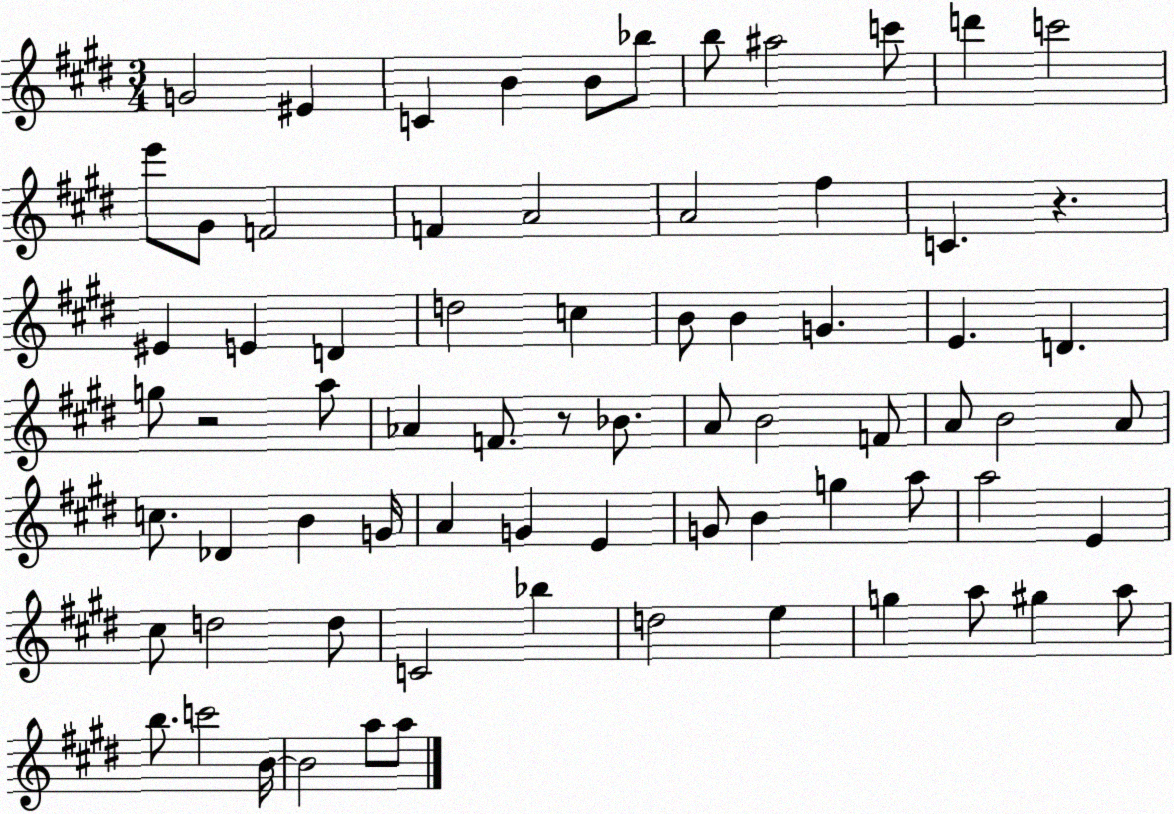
X:1
T:
M:3/4
L:1/8
K:E
=G4 ^E2 | =C2 B2 B _b | b ^a4 =c' | =d'2 =c'4 |
e' G =F4 | =F2 A4 | A4 f2 | =C3 z3 |
^E2 =E2 =D2 | =d4 =c2 | B B2 =G3 | E3 =D3 |
=g z4 a | _A2 =F3/2 z _B3/2 | A B4 =F | A B4 A |
=c3/2 _D2 B2 =G/2 | A2 =G2 E2 | =G B2 =g2 a | a4 E2 |
c =d4 =d | =C4 _b2 | =d4 e2 | =g2 a ^g2 a |
b3/2 =c'4 B/2- | B4 a a |]